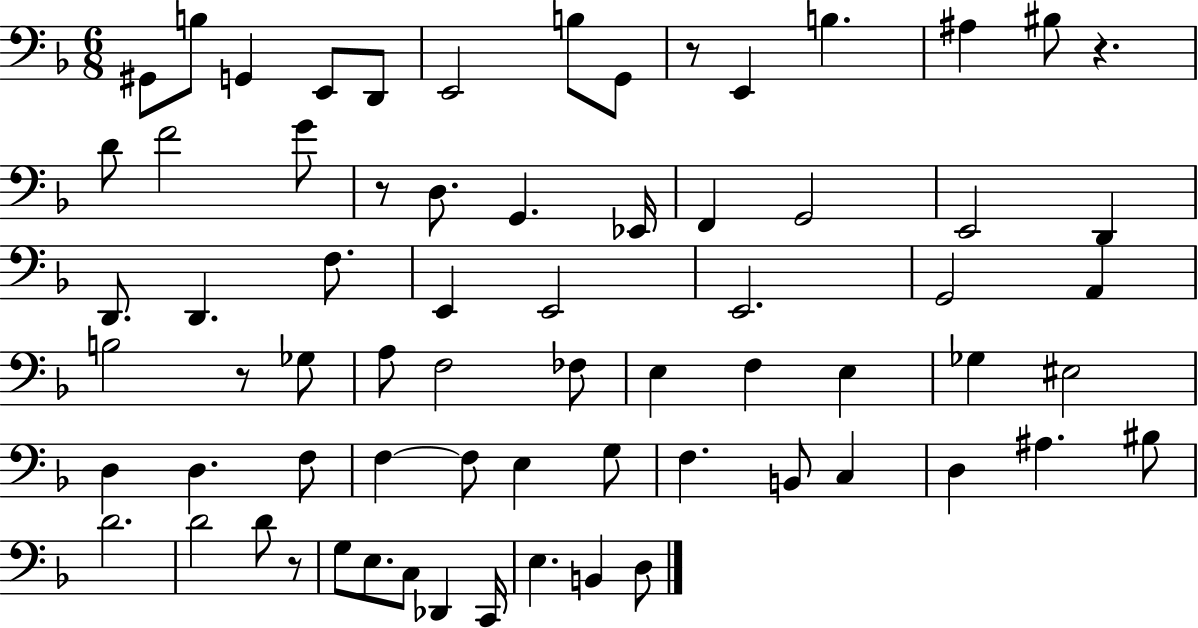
G#2/e B3/e G2/q E2/e D2/e E2/h B3/e G2/e R/e E2/q B3/q. A#3/q B#3/e R/q. D4/e F4/h G4/e R/e D3/e. G2/q. Eb2/s F2/q G2/h E2/h D2/q D2/e. D2/q. F3/e. E2/q E2/h E2/h. G2/h A2/q B3/h R/e Gb3/e A3/e F3/h Fb3/e E3/q F3/q E3/q Gb3/q E#3/h D3/q D3/q. F3/e F3/q F3/e E3/q G3/e F3/q. B2/e C3/q D3/q A#3/q. B#3/e D4/h. D4/h D4/e R/e G3/e E3/e. C3/e Db2/q C2/s E3/q. B2/q D3/e